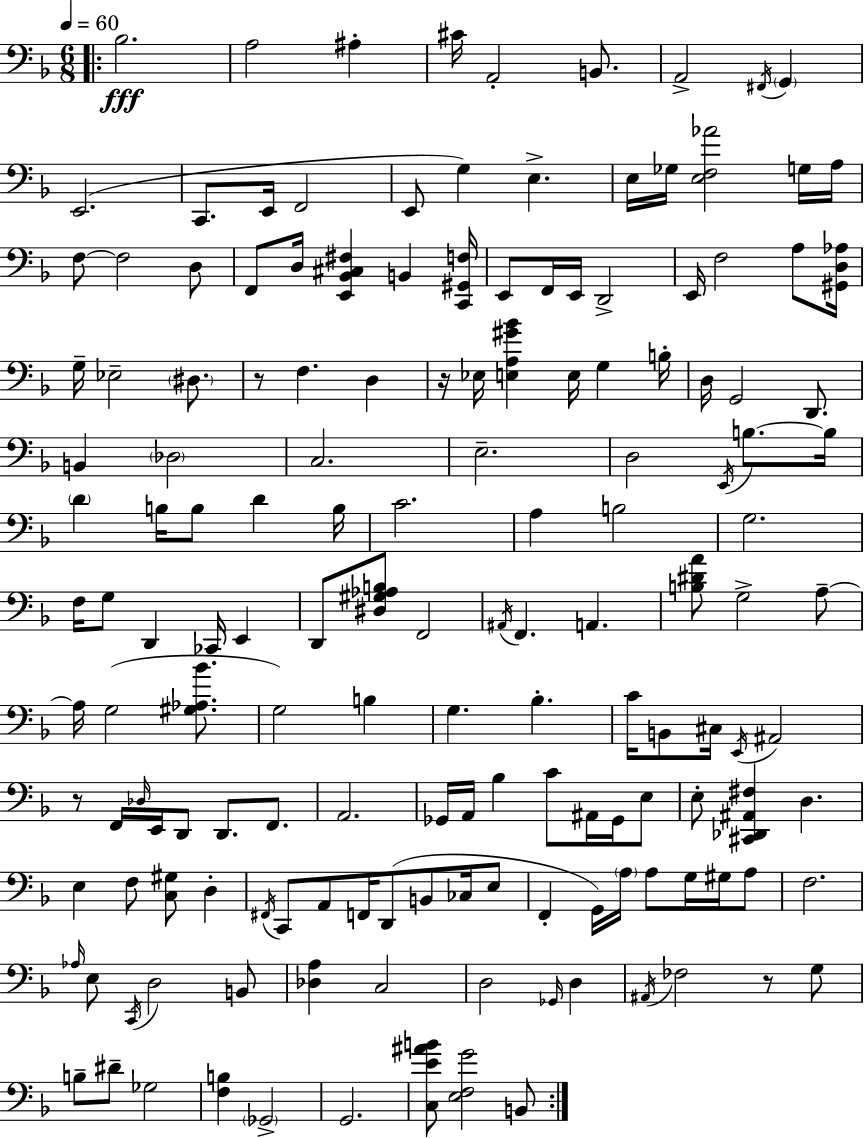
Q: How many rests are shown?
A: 4